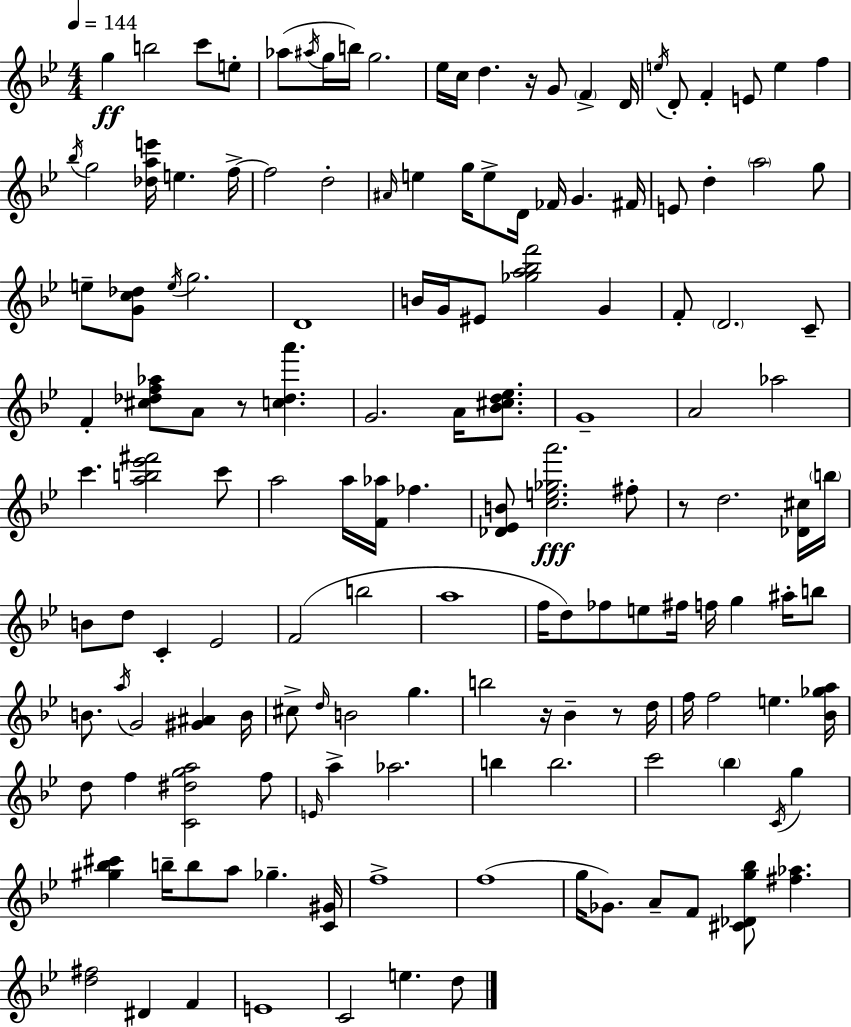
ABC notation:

X:1
T:
M:4/4
L:1/8
Q:1/4=144
K:Bb
!ff!g2 =b4 c' .=e | (_a {/^a/2} g/2 =b/2) g6 | e/2 c/2 d3 z/2 G !accent!F2 D/2 | {/=e/2} .D .F2 =E =e2 f2 |
{/b/2} g4 [_da=e']/2 =e3 !accent!f/2- | f4 .d4 | {^A/2} =e2 g/2 !accent!=e D/2 _F/2 G3 ^F/2 | =E .d2 a4 g |
!tenuto!=e [Gc_d] {/=e/2} g6 | D8 | =B/2 G/2 ^E [_ga_bf']4 =G2 | .F D6 !tenuto!C |
.F2 [^c_df_a] =A z [=c_d=a']3 | G6 A/2 [B^cde]3/2 | !tenuto!G8 | A4 _a4 |
c'3 [a=be'^f']4 c' | a4 a/2 [F_a]/2 _f3 | [_DE=B] !fff![c=e_ga']6 .^f | z d6 [_D^c]/2 =b/2 |
=B d .C2 E4 | (F4 =b4 | a8 | f/2 d) _f =e ^f/2 =f/2 g2 .^a/2 =b |
=B3/2 {/a/2} G4 [^G^A]2 =B/2 | !accent!^c {d/2} =B4 g3 | =b4 z/2 !tenuto!_B2 z d/2 | f/2 f4 =e3 [B_ga]/2 |
d f2 [C^dga]4 f | {=E/2} !accent!a2 _a6 | =b2 =b6 | c'4 b2 {/C/2} g2 |
[^gb^c']2 !tenuto!=b/2 =b a !tenuto!_g3 [=C^G]/2 | !accent!f8 | (f8 | g/2 _G3/2) !tenuto!A F [^C_D=gb] [^f_a]3 |
[d^f]4 ^D2 =F2 | =E8 | C4 =e3 d |]